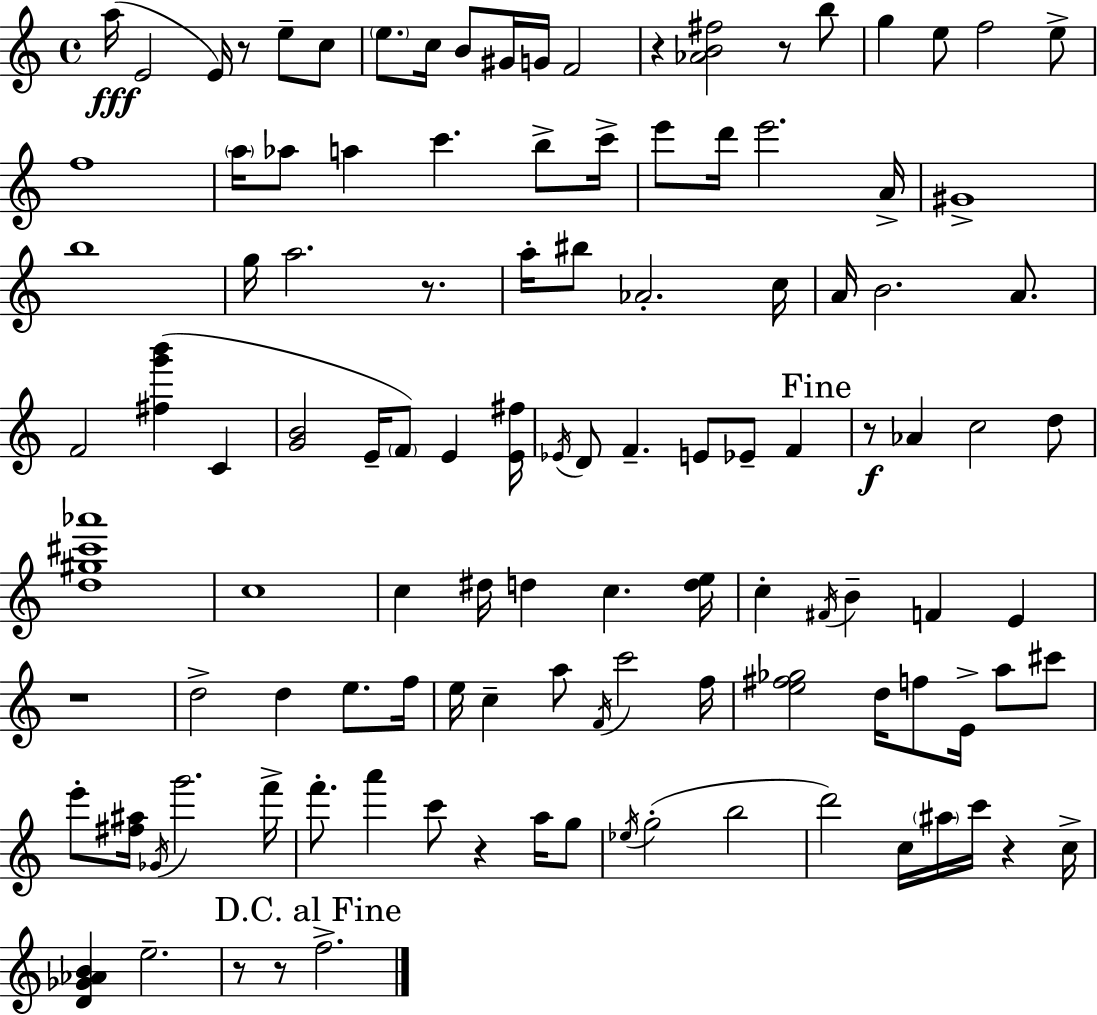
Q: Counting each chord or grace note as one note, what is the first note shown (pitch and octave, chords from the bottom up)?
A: A5